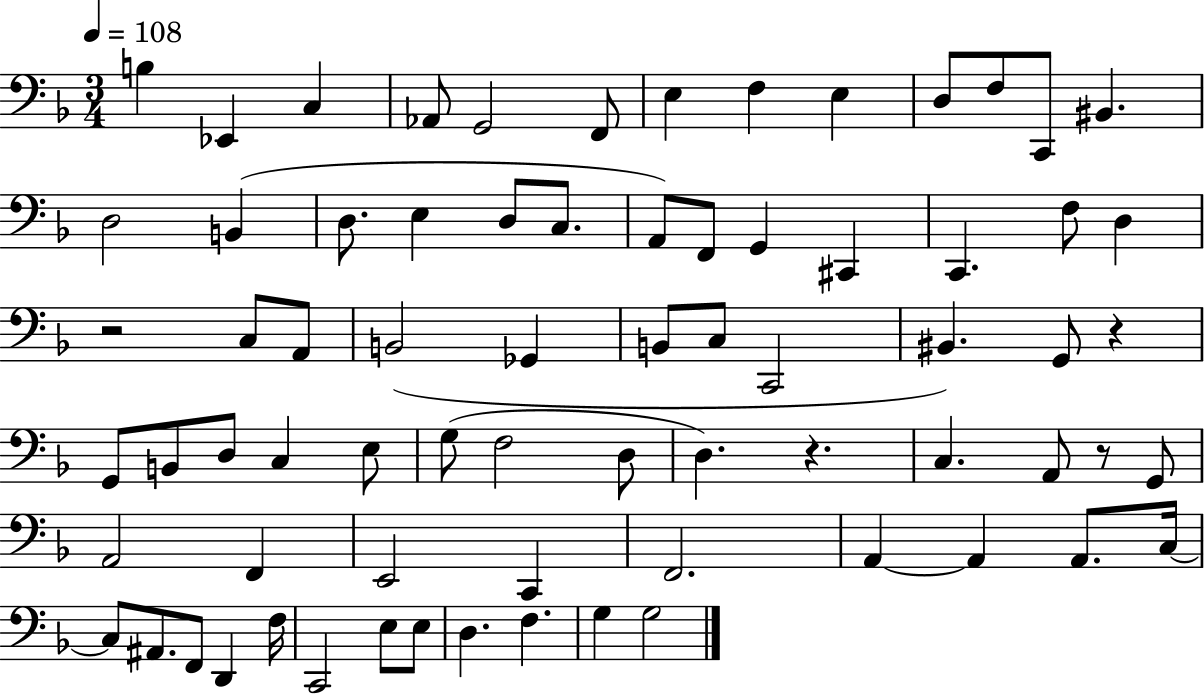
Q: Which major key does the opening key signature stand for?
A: F major